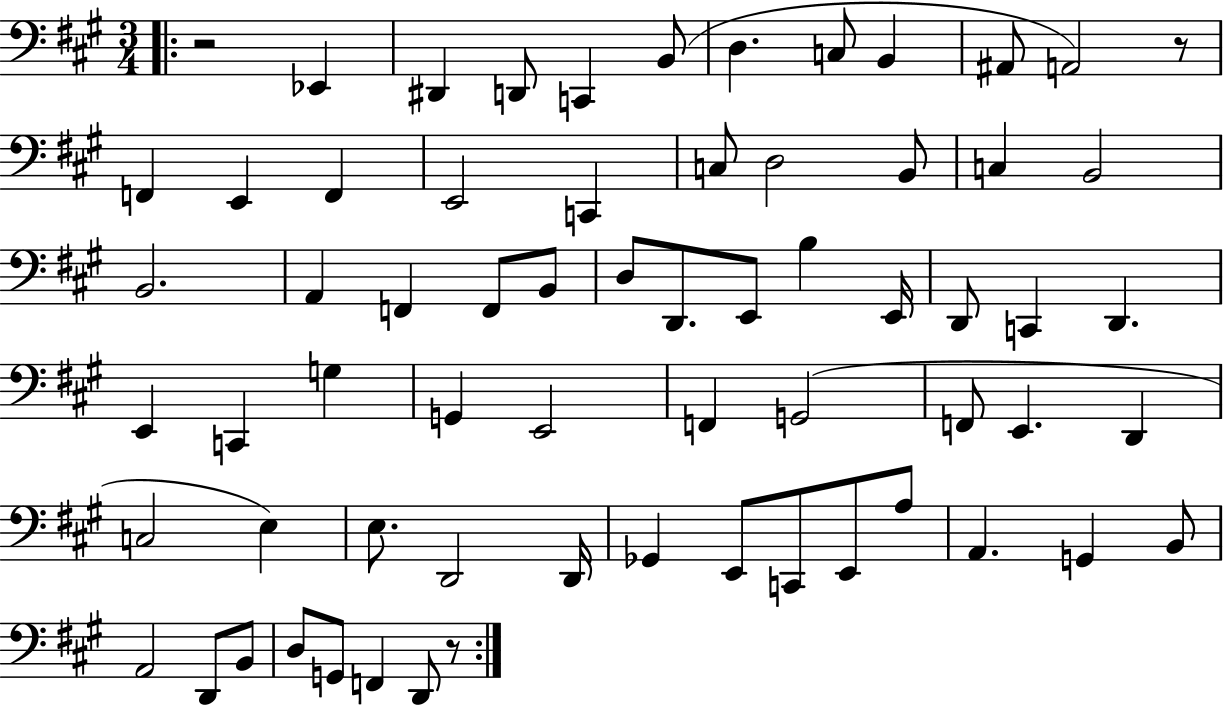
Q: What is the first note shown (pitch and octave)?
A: Eb2